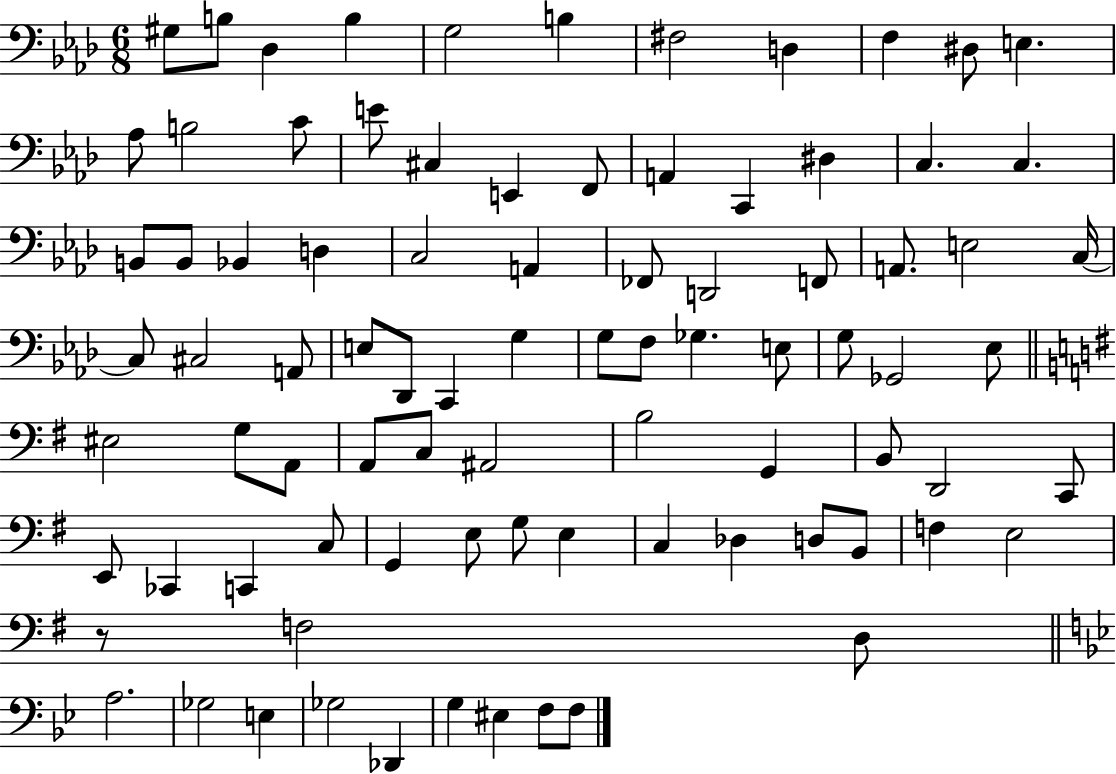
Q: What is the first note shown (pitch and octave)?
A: G#3